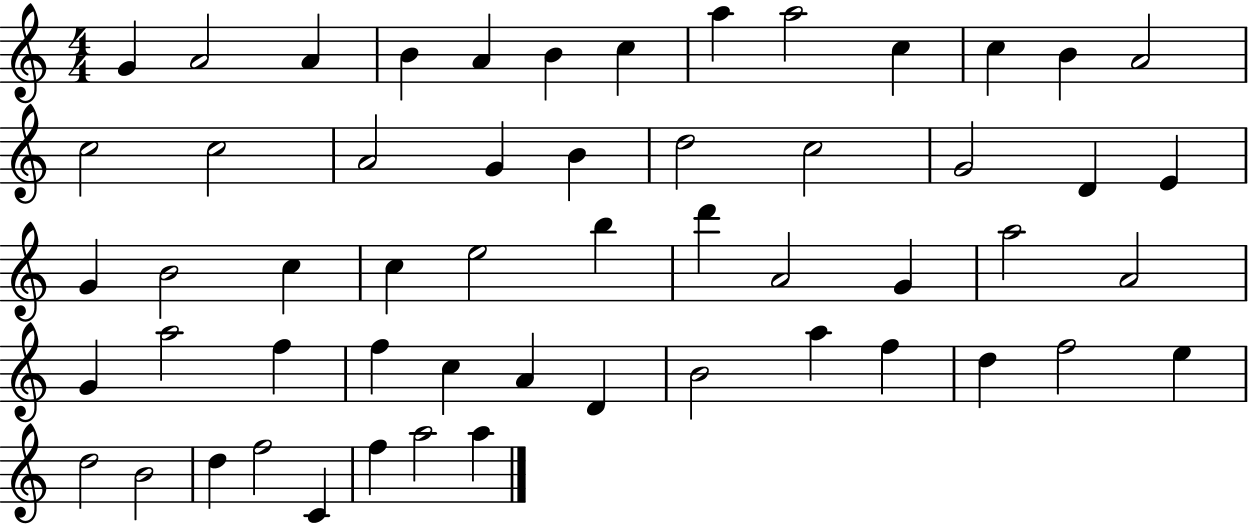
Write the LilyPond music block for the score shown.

{
  \clef treble
  \numericTimeSignature
  \time 4/4
  \key c \major
  g'4 a'2 a'4 | b'4 a'4 b'4 c''4 | a''4 a''2 c''4 | c''4 b'4 a'2 | \break c''2 c''2 | a'2 g'4 b'4 | d''2 c''2 | g'2 d'4 e'4 | \break g'4 b'2 c''4 | c''4 e''2 b''4 | d'''4 a'2 g'4 | a''2 a'2 | \break g'4 a''2 f''4 | f''4 c''4 a'4 d'4 | b'2 a''4 f''4 | d''4 f''2 e''4 | \break d''2 b'2 | d''4 f''2 c'4 | f''4 a''2 a''4 | \bar "|."
}